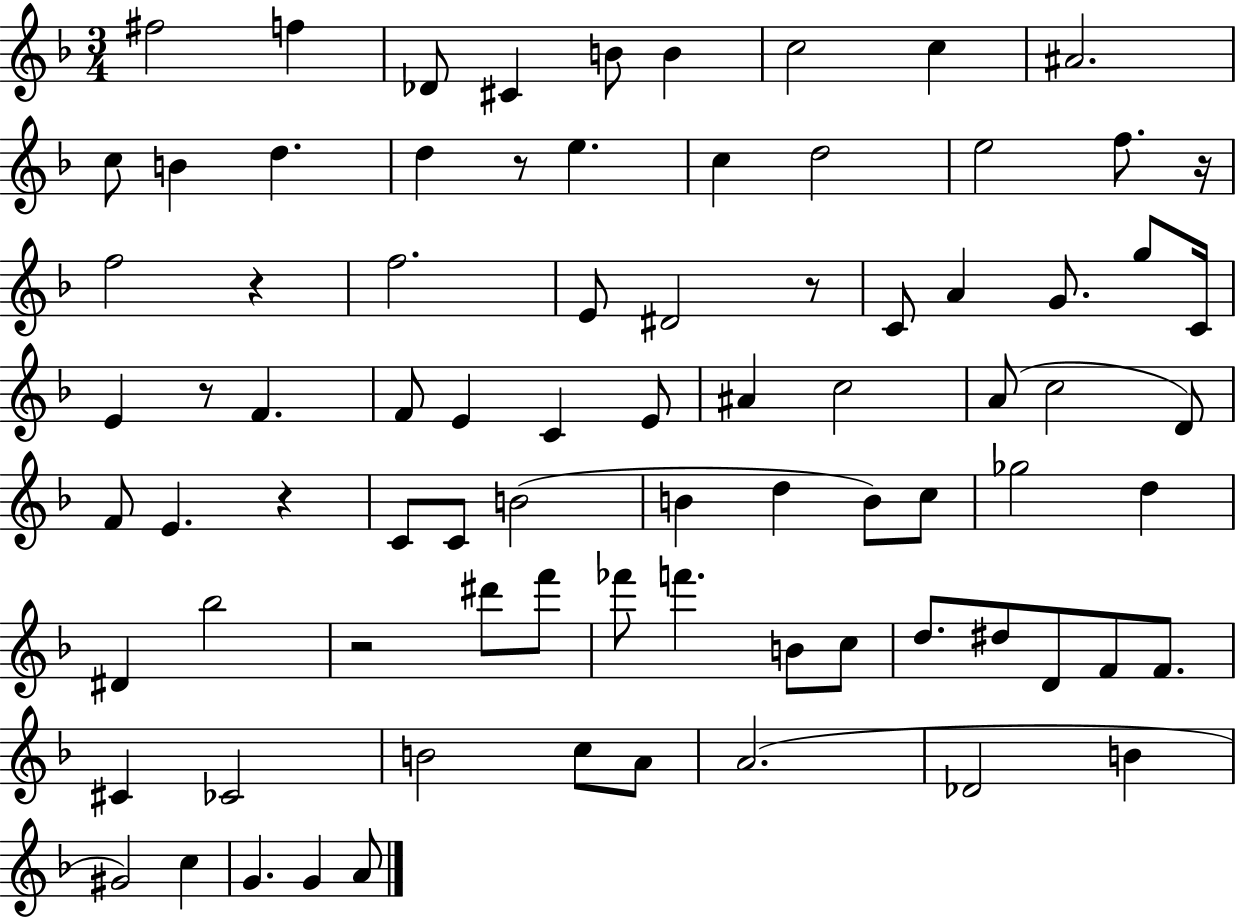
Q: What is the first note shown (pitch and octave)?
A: F#5